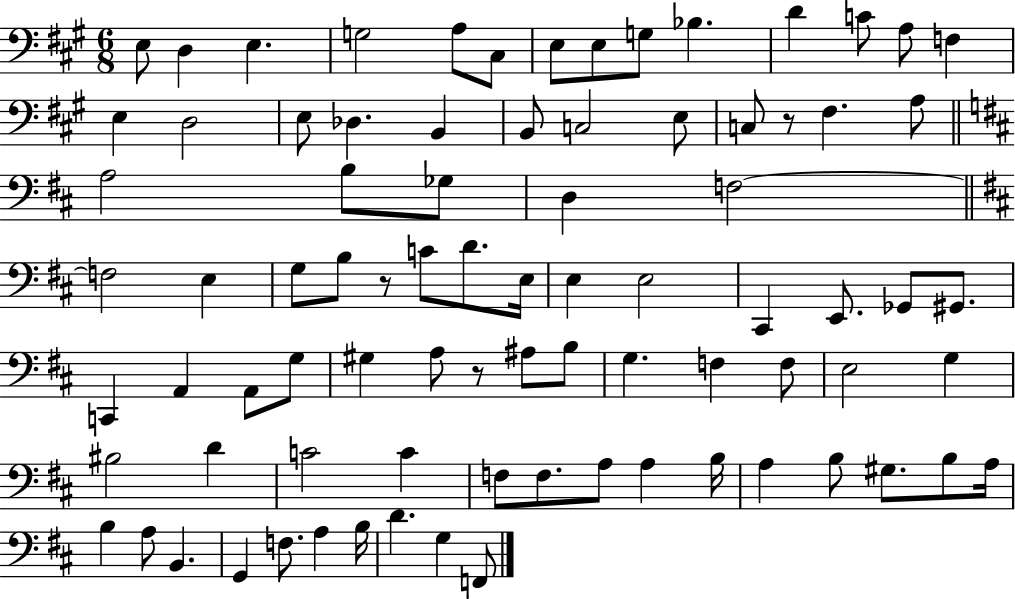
E3/e D3/q E3/q. G3/h A3/e C#3/e E3/e E3/e G3/e Bb3/q. D4/q C4/e A3/e F3/q E3/q D3/h E3/e Db3/q. B2/q B2/e C3/h E3/e C3/e R/e F#3/q. A3/e A3/h B3/e Gb3/e D3/q F3/h F3/h E3/q G3/e B3/e R/e C4/e D4/e. E3/s E3/q E3/h C#2/q E2/e. Gb2/e G#2/e. C2/q A2/q A2/e G3/e G#3/q A3/e R/e A#3/e B3/e G3/q. F3/q F3/e E3/h G3/q B#3/h D4/q C4/h C4/q F3/e F3/e. A3/e A3/q B3/s A3/q B3/e G#3/e. B3/e A3/s B3/q A3/e B2/q. G2/q F3/e. A3/q B3/s D4/q. G3/q F2/e